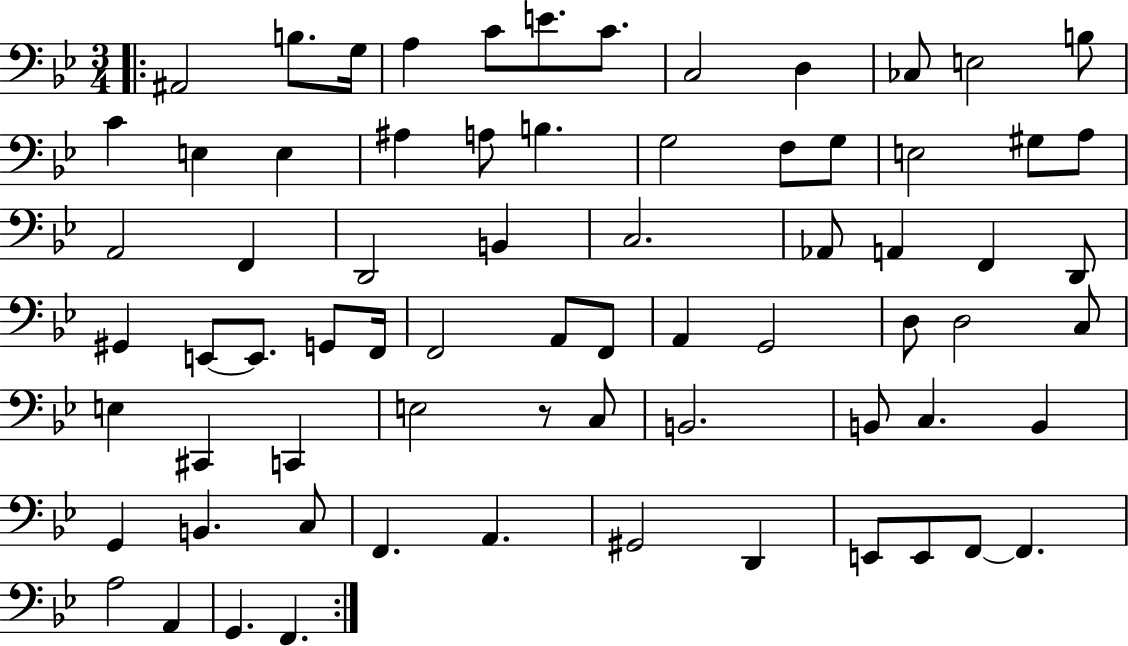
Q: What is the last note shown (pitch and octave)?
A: F2